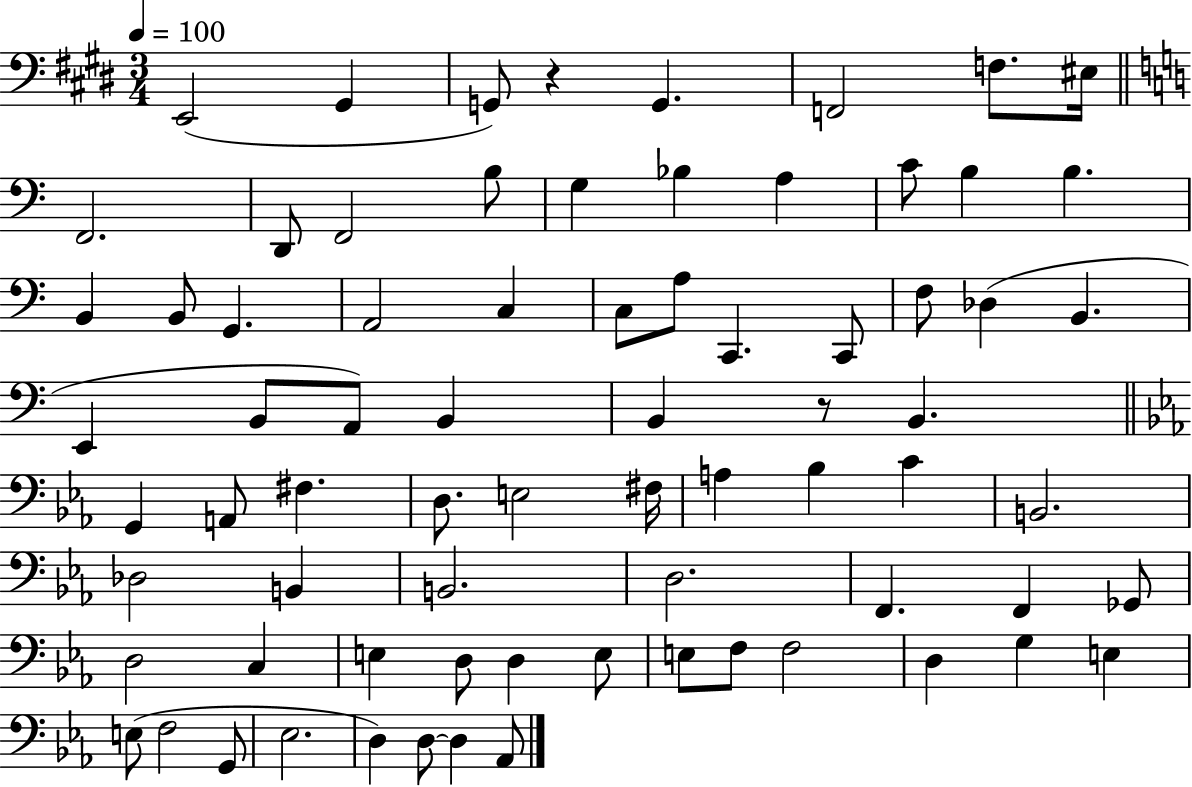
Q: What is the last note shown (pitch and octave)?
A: Ab2